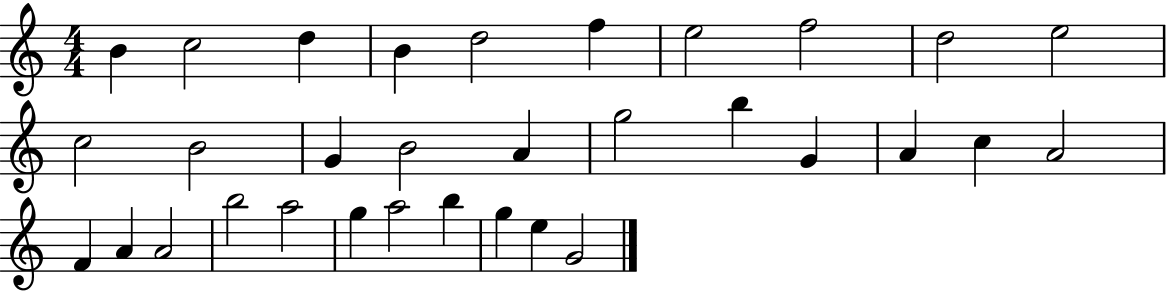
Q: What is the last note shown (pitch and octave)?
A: G4